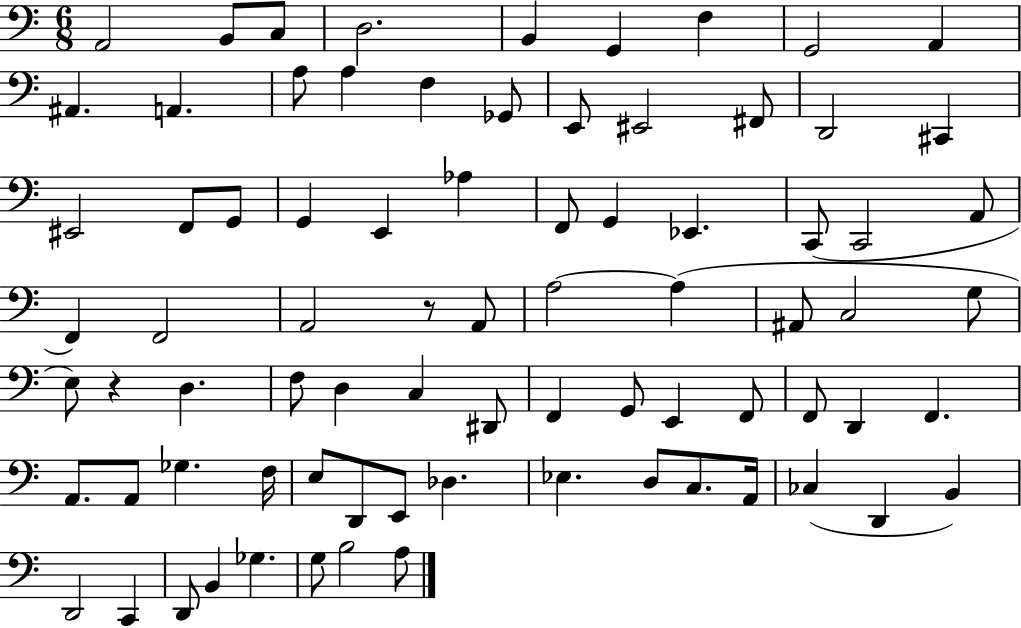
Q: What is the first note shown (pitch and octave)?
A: A2